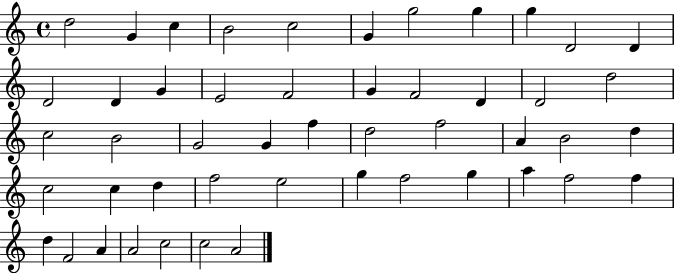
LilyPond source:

{
  \clef treble
  \time 4/4
  \defaultTimeSignature
  \key c \major
  d''2 g'4 c''4 | b'2 c''2 | g'4 g''2 g''4 | g''4 d'2 d'4 | \break d'2 d'4 g'4 | e'2 f'2 | g'4 f'2 d'4 | d'2 d''2 | \break c''2 b'2 | g'2 g'4 f''4 | d''2 f''2 | a'4 b'2 d''4 | \break c''2 c''4 d''4 | f''2 e''2 | g''4 f''2 g''4 | a''4 f''2 f''4 | \break d''4 f'2 a'4 | a'2 c''2 | c''2 a'2 | \bar "|."
}